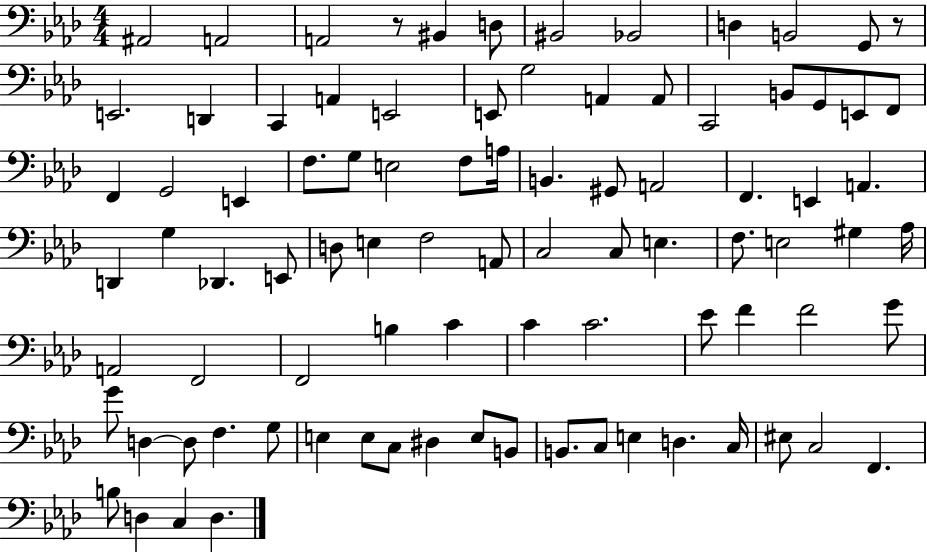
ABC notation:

X:1
T:
M:4/4
L:1/8
K:Ab clef=bass
^A,,4 =A,,4 | =A,,4 z ^B,,2 =D, | ^B,,4 _B,,4 | =D,2 =B,,4 G,, z |
=E,,6 =D,,2 | C,,2 =A,,2 =E,,4 | =E,, G,4 =A,,2 =A,, | C,,4 =B,, G,, =E,, F,, |
F,,2 G,,4 =E,,2 | F,3/2 G, =E,4 F, =A,/2 | =B,,3 ^G,, =A,,4 | F,,3 =E,,2 =A,,3 |
=D,,2 G,2 _D,,3 =E,, | =D, =E,2 F,4 =A,, | C,4 C, =E,3 | F,3/2 =E,4 ^G,2 A,/2 |
=A,,4 F,,4 | F,,4 =B,2 C2 | C2 C6 | E F2 F4 G |
G =D,2- =D, F,3 G, | =E,2 =E, C, ^D,2 =E, =B,, | =B,,3/2 C, =E,2 =D,3 C,/2 | ^E, C,4 F,,3 |
=B, =D,2 C,2 =D,3 |]